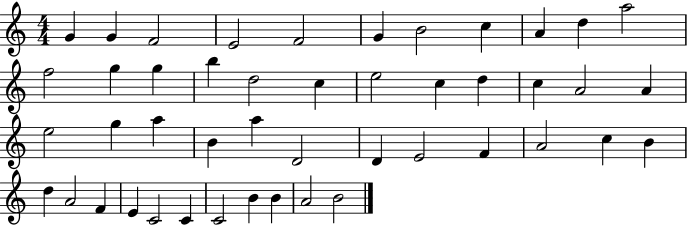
G4/q G4/q F4/h E4/h F4/h G4/q B4/h C5/q A4/q D5/q A5/h F5/h G5/q G5/q B5/q D5/h C5/q E5/h C5/q D5/q C5/q A4/h A4/q E5/h G5/q A5/q B4/q A5/q D4/h D4/q E4/h F4/q A4/h C5/q B4/q D5/q A4/h F4/q E4/q C4/h C4/q C4/h B4/q B4/q A4/h B4/h